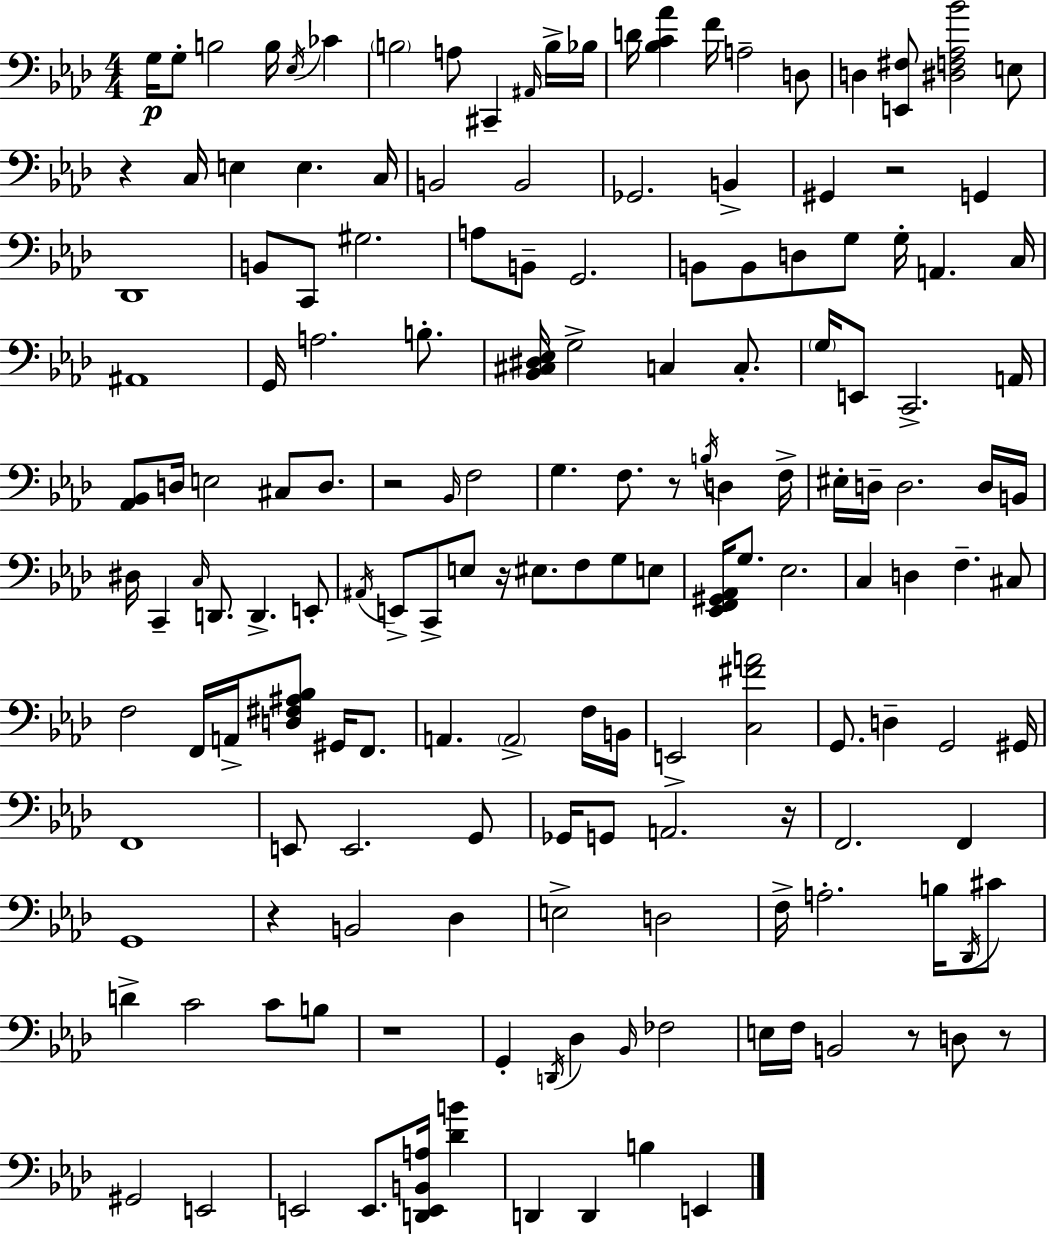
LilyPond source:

{
  \clef bass
  \numericTimeSignature
  \time 4/4
  \key aes \major
  g16\p g8-. b2 b16 \acciaccatura { ees16 } ces'4 | \parenthesize b2 a8 cis,4-- \grace { ais,16 } b16-> bes16 | d'16 <bes c' aes'>4 f'16 a2-- d8 | d4 <e, fis>8 <dis f aes bes'>2 e8 | \break r4 c16 e4 e4. c16 | b,2 b,2 | ges,2. b,4-> | gis,4 r2 g,4 | \break des,1 | b,8 c,8 gis2. | a8 b,8-- g,2. | b,8 b,8 d8 g8 g16-. a,4. c16 | \break ais,1 | g,16 a2. b8.-. | <bes, cis dis ees>16 g2-> c4 c8.-. | \parenthesize g16 e,8 c,2.-> a,16 | \break <aes, bes,>8 d16 e2 cis8 d8. | r2 \grace { bes,16 } f2 | g4. f8. r8 \acciaccatura { b16 } d4 f16-> | eis16-. d16-- d2. d16 b,16 | \break dis16 c,4-- \grace { c16 } d,8. d,4.-> e,8-. | \acciaccatura { ais,16 } e,8-> c,8-> e8 r16 eis8. f8 g8 e8 | <ees, f, gis, aes,>16 g8. ees2. | c4 d4 f4.-- cis8 | \break f2 f,16 a,16-> <d fis ais bes>8 gis,16 f,8. | a,4. \parenthesize a,2-> f16 b,16 | e,2-> <c fis' a'>2 | g,8. d4-- g,2 gis,16 | \break f,1 | e,8 e,2. g,8 | ges,16 g,8 a,2. r16 | f,2. f,4 | \break g,1 | r4 b,2 des4 | e2-> d2 | f16-> a2.-. b16 \acciaccatura { des,16 } cis'8 | \break d'4-> c'2 c'8 b8 | r1 | g,4-. \acciaccatura { d,16 } des4 \grace { bes,16 } fes2 | e16 f16 b,2 r8 d8 r8 | \break gis,2 e,2 | e,2 e,8. <d, e, b, a>16 <des' b'>4 | d,4 d,4 b4 e,4 | \bar "|."
}